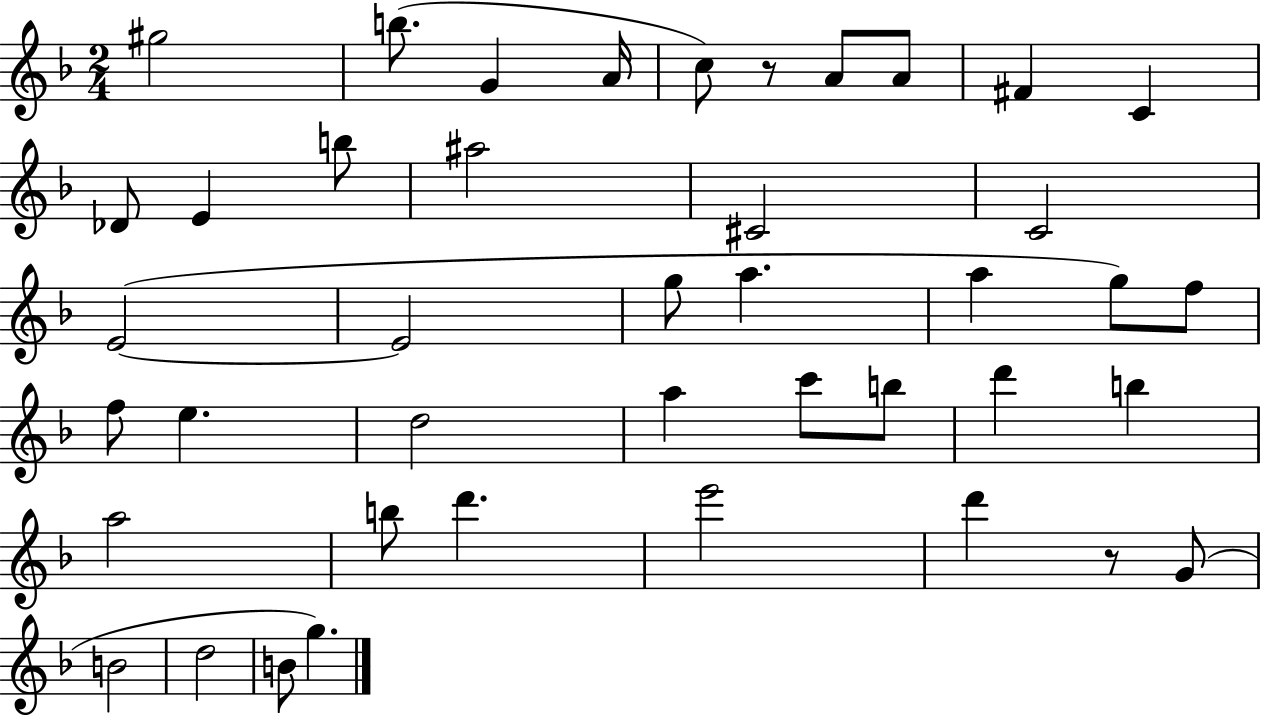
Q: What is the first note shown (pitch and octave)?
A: G#5